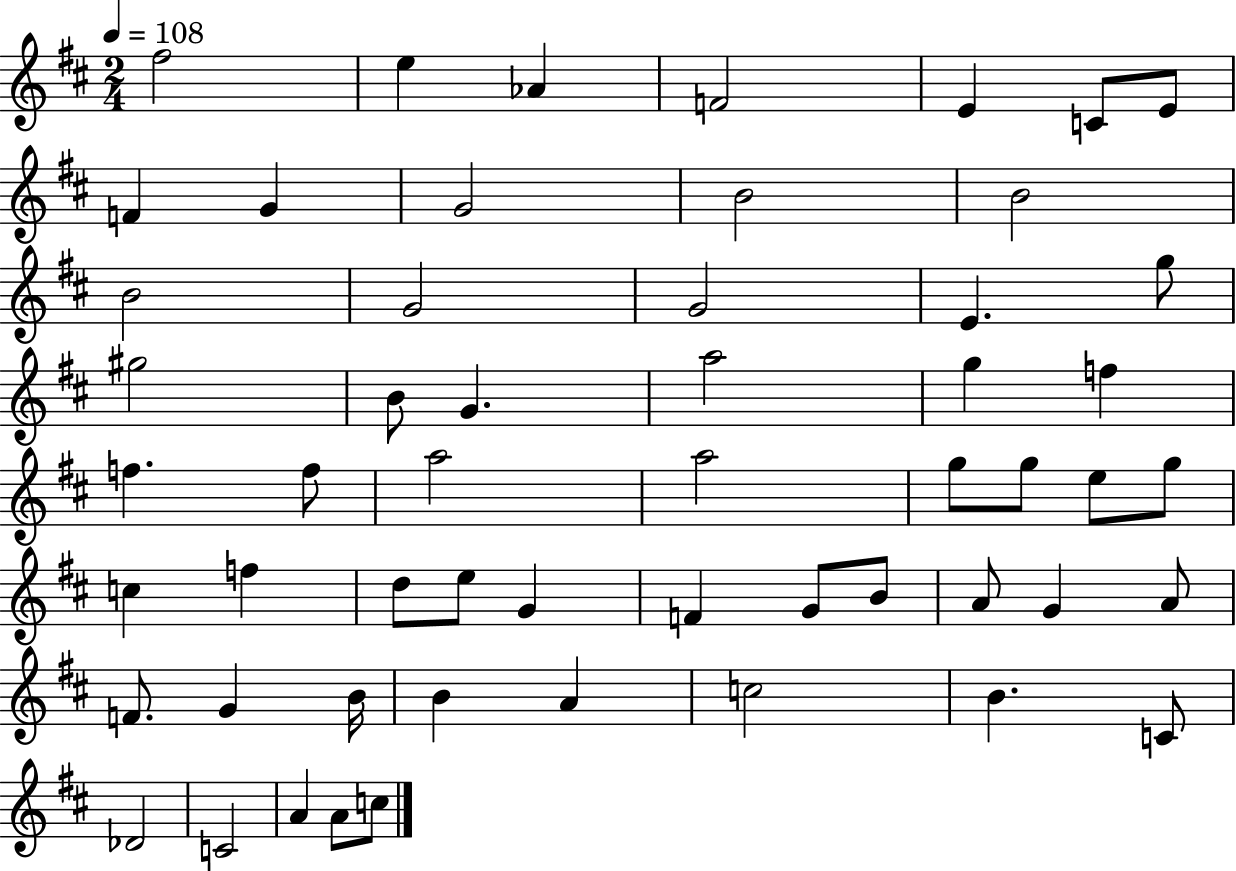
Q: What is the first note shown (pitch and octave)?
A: F#5